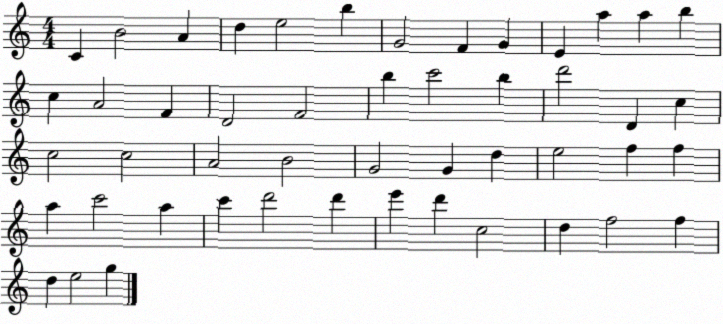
X:1
T:
M:4/4
L:1/8
K:C
C2 B4 A2 | d2 e4 b2 | G4 F2 G2 | E2 a2 a2 b2 |
c2 A4 F2 | D4 F4 | b2 c'4 b2 | d'4 D2 c2 |
c4 c4 | A4 B4 | G4 G2 d2 | e4 f2 f2 |
a2 c'4 a2 | c'2 d'4 d'2 | e'2 d'2 c4 | d2 f4 f2 |
d2 e4 g2 |]